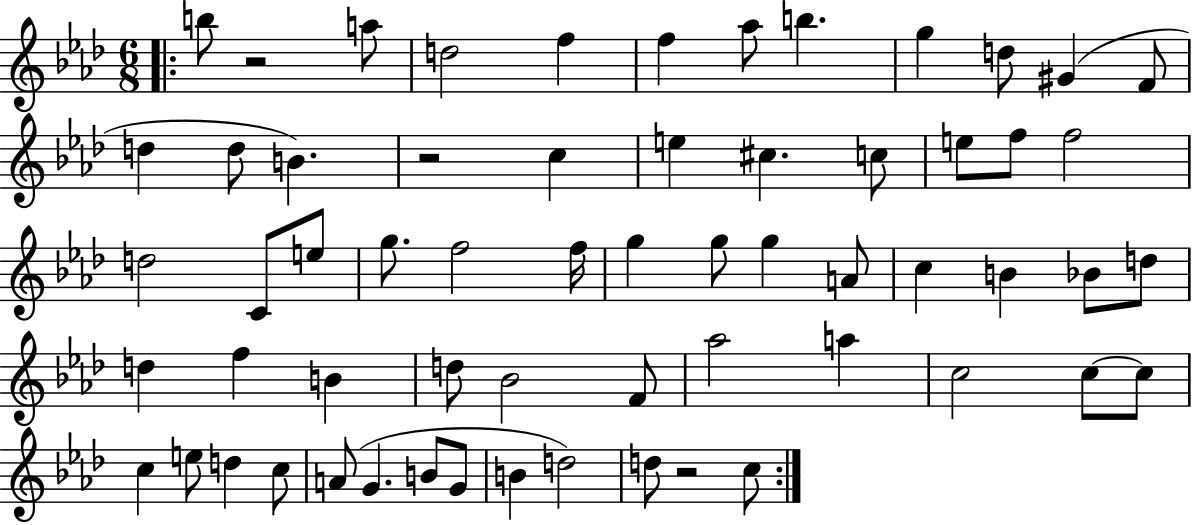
X:1
T:
M:6/8
L:1/8
K:Ab
|: =b z4 =a | =d4 f2 | f2 a =b3 | g2 =d (^G2 F |
=d2 =d =B3) | z4 c2 | =e2 ^c3 =c | =e f f4 |
=d4 C =e | g3/2 f4 f/2 | g2 g g2 =A | c2 =B2 _B =d |
=d2 f2 =B2 | =d B4 F | a4 =a2 | c4 c- c |
c2 =e =d2 c | (=A G3 =B G | =B2 =d4) | =d z4 c :|